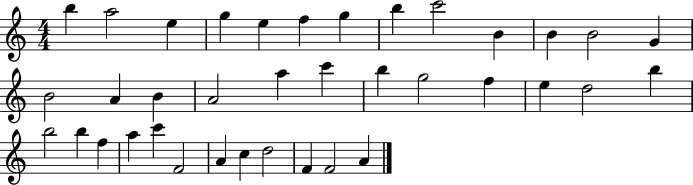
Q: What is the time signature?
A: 4/4